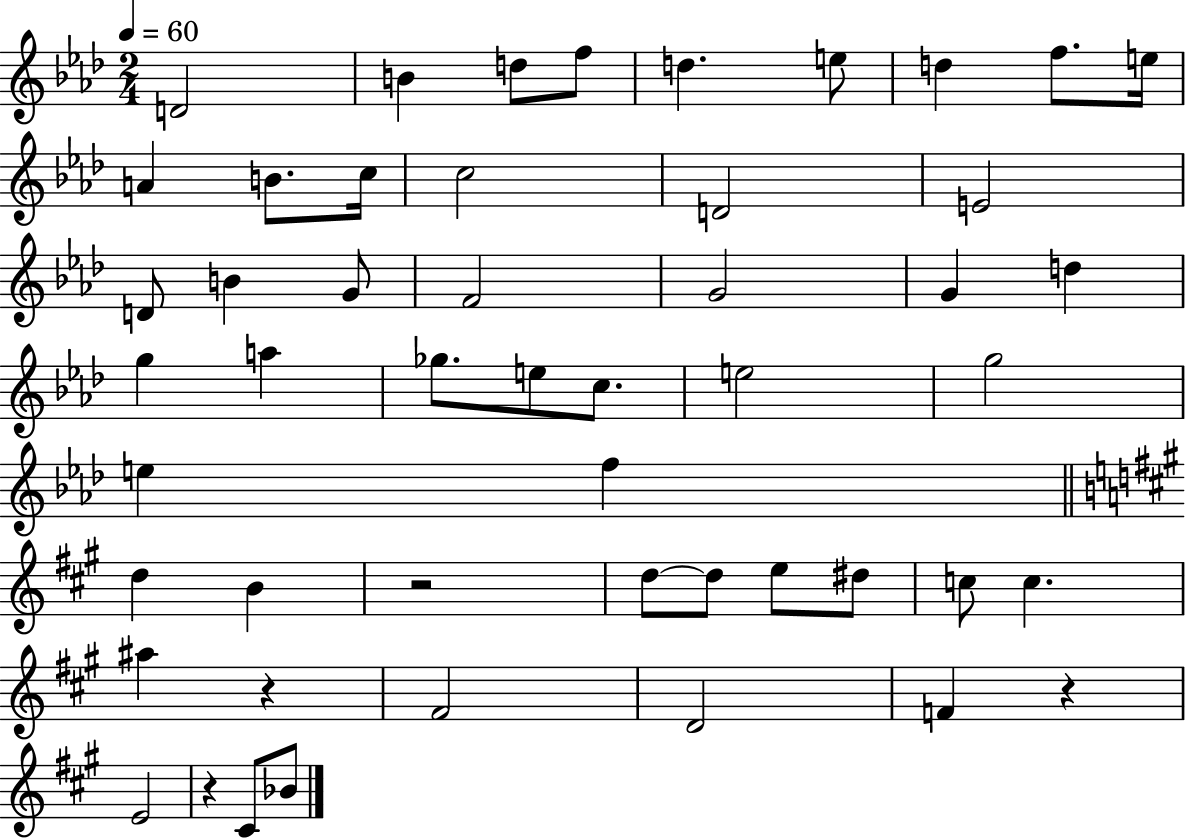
{
  \clef treble
  \numericTimeSignature
  \time 2/4
  \key aes \major
  \tempo 4 = 60
  d'2 | b'4 d''8 f''8 | d''4. e''8 | d''4 f''8. e''16 | \break a'4 b'8. c''16 | c''2 | d'2 | e'2 | \break d'8 b'4 g'8 | f'2 | g'2 | g'4 d''4 | \break g''4 a''4 | ges''8. e''8 c''8. | e''2 | g''2 | \break e''4 f''4 | \bar "||" \break \key a \major d''4 b'4 | r2 | d''8~ d''8 e''8 dis''8 | c''8 c''4. | \break ais''4 r4 | fis'2 | d'2 | f'4 r4 | \break e'2 | r4 cis'8 bes'8 | \bar "|."
}